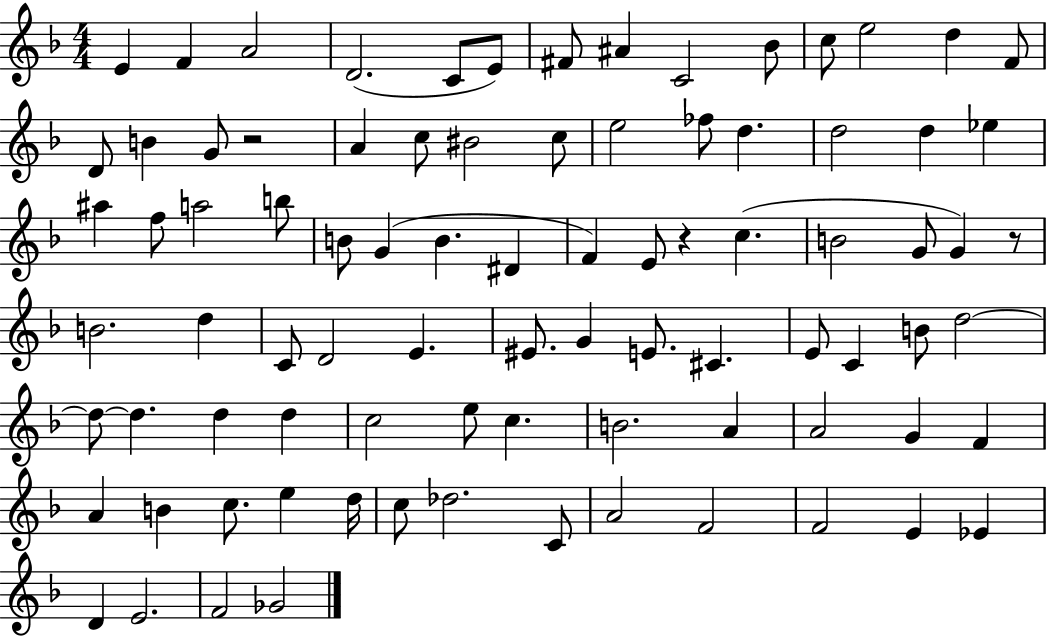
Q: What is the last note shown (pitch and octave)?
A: Gb4